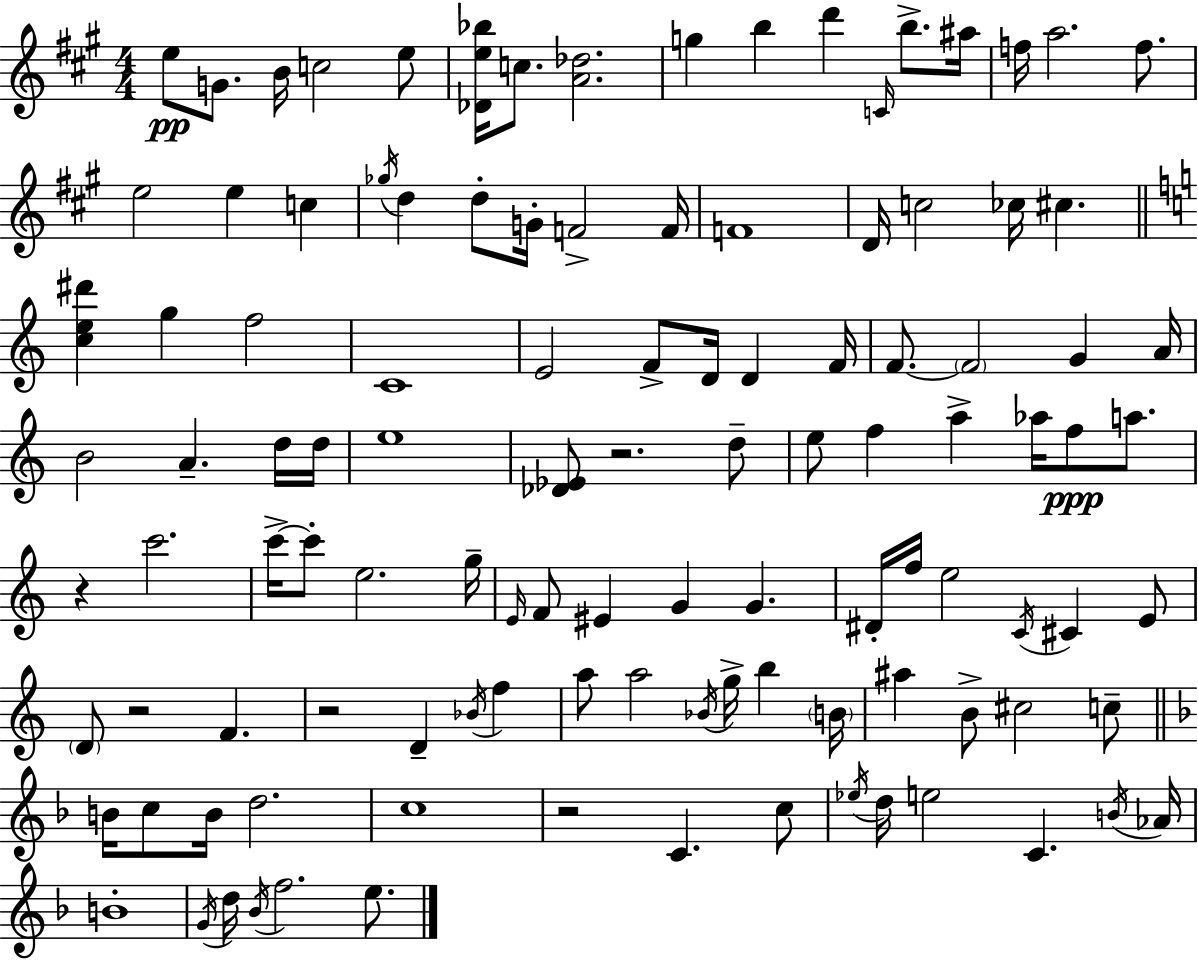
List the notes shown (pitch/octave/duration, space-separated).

E5/e G4/e. B4/s C5/h E5/e [Db4,E5,Bb5]/s C5/e. [A4,Db5]/h. G5/q B5/q D6/q {C4/s} B5/e. A#5/s F5/s A5/h. F5/e. E5/h E5/q C5/q {Gb5/s} D5/q D5/e G4/s F4/h F4/s F4/w D4/s C5/h Cb5/s C#5/q. [C5,E5,D#6]/q G5/q F5/h C4/w E4/h F4/e D4/s D4/q F4/s F4/e. F4/h G4/q A4/s B4/h A4/q. D5/s D5/s E5/w [Db4,Eb4]/e R/h. D5/e E5/e F5/q A5/q Ab5/s F5/e A5/e. R/q C6/h. C6/s C6/e E5/h. G5/s {E4/s} F4/e E#4/q G4/q G4/q. D#4/s F5/s E5/h {C4/s} C#4/q E4/e D4/e R/h F4/q. R/h D4/q {Bb4/s} F5/q A5/e A5/h {Bb4/s} G5/s B5/q B4/s A#5/q B4/e C#5/h C5/e B4/s C5/e B4/s D5/h. C5/w R/h C4/q. C5/e {Eb5/s} D5/s E5/h C4/q. {B4/s} Ab4/s B4/w {G4/s} D5/s {Bb4/s} F5/h. E5/e.